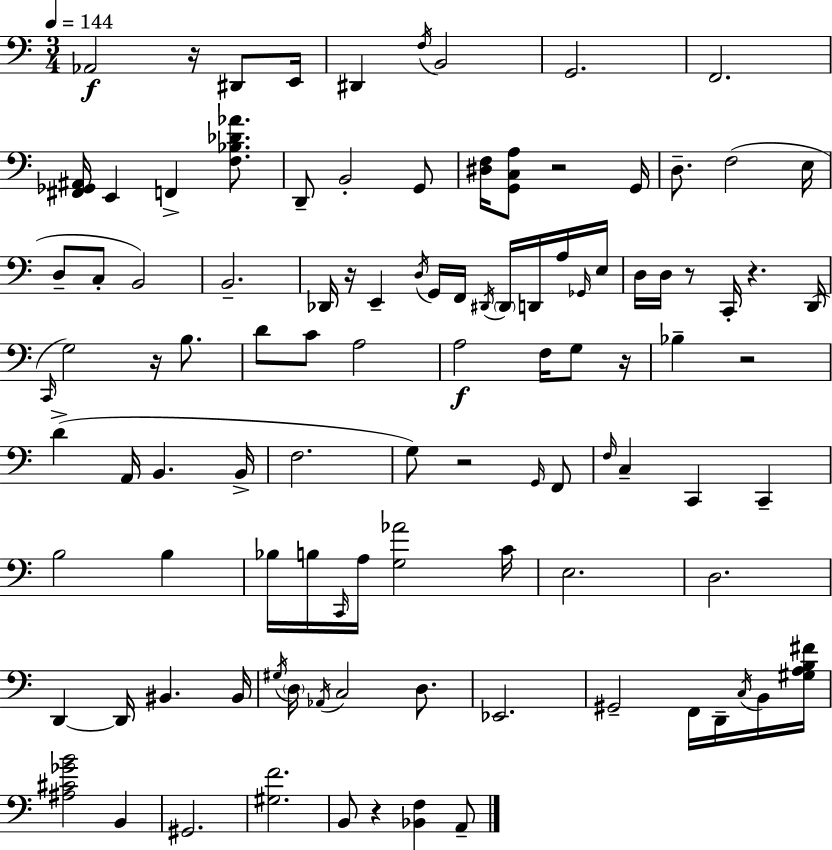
Ab2/h R/s D#2/e E2/s D#2/q {F3/s} B2/h G2/h. F2/h. [F#2,Gb2,A#2]/s E2/q F2/q [F3,Bb3,Db4,Ab4]/e. D2/e B2/h G2/e [D#3,F3]/s [G2,C3,A3]/e R/h G2/s D3/e. F3/h E3/s D3/e C3/e B2/h B2/h. Db2/s R/s E2/q {D3/s} G2/s F2/s {D#2/s} D#2/s D2/s A3/s {Gb2/s} E3/s D3/s D3/s R/e C2/s R/q. D2/s {C2/s} G3/h R/s B3/e. D4/e C4/e A3/h A3/h F3/s G3/e R/s Bb3/q R/h D4/q A2/s B2/q. B2/s F3/h. G3/e R/h {G2/s} F2/e {F3/s} C3/q C2/q C2/q B3/h B3/q Bb3/s B3/s {C2/s} A3/s [G3,Ab4]/h C4/s E3/h. D3/h. D2/q D2/s B#2/q. B#2/s {G#3/s} D3/s {Ab2/s} C3/h D3/e. Eb2/h. G#2/h F2/s D2/s {C3/s} B2/s [G#3,A3,B3,F#4]/s [A#3,C#4,Gb4,B4]/h B2/q G#2/h. [G#3,F4]/h. B2/e R/q [Bb2,F3]/q A2/e